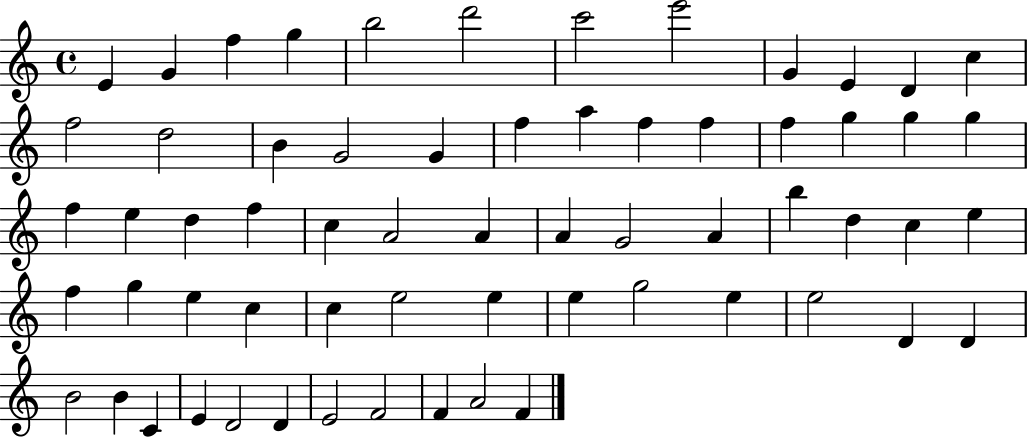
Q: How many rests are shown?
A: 0